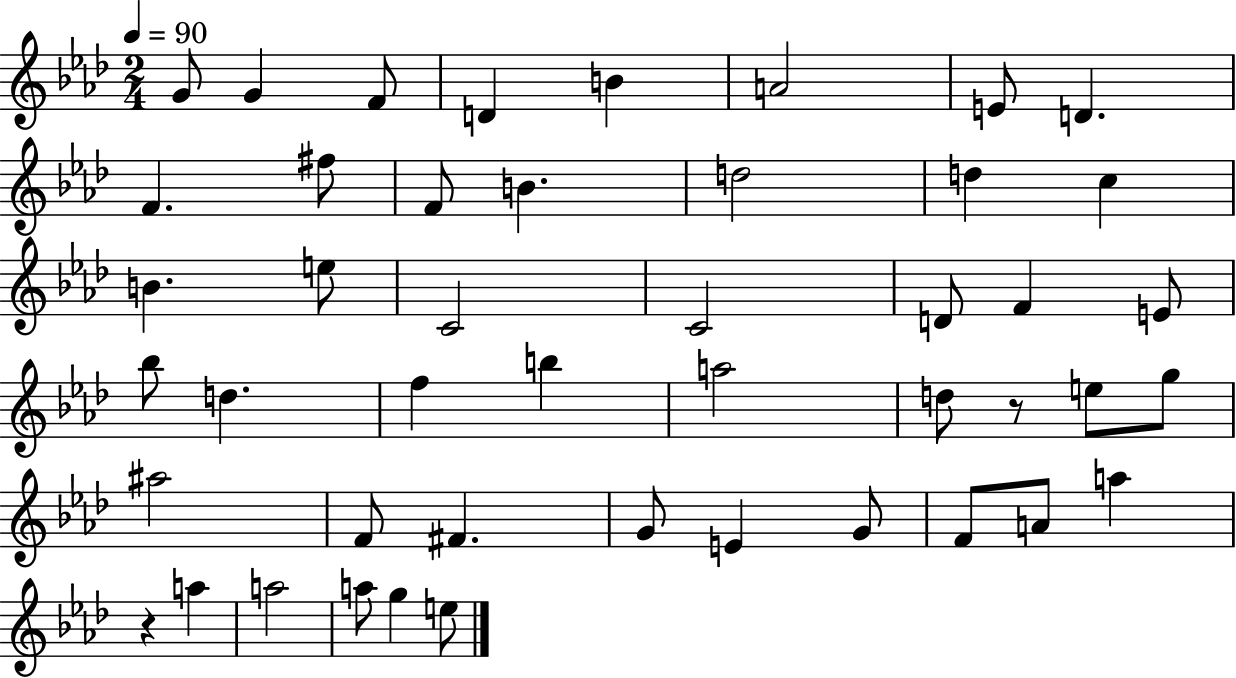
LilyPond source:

{
  \clef treble
  \numericTimeSignature
  \time 2/4
  \key aes \major
  \tempo 4 = 90
  g'8 g'4 f'8 | d'4 b'4 | a'2 | e'8 d'4. | \break f'4. fis''8 | f'8 b'4. | d''2 | d''4 c''4 | \break b'4. e''8 | c'2 | c'2 | d'8 f'4 e'8 | \break bes''8 d''4. | f''4 b''4 | a''2 | d''8 r8 e''8 g''8 | \break ais''2 | f'8 fis'4. | g'8 e'4 g'8 | f'8 a'8 a''4 | \break r4 a''4 | a''2 | a''8 g''4 e''8 | \bar "|."
}